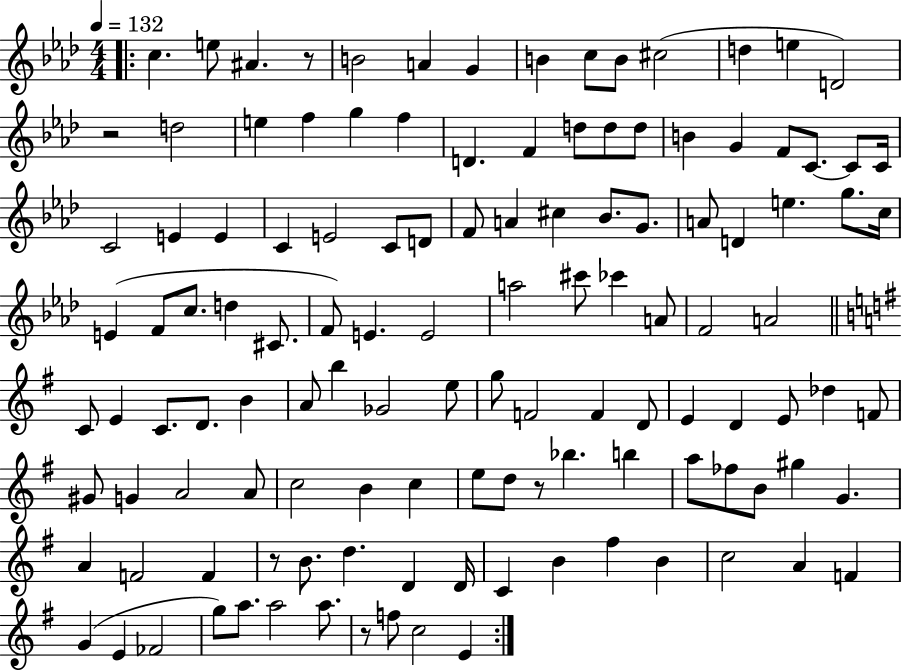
C5/q. E5/e A#4/q. R/e B4/h A4/q G4/q B4/q C5/e B4/e C#5/h D5/q E5/q D4/h R/h D5/h E5/q F5/q G5/q F5/q D4/q. F4/q D5/e D5/e D5/e B4/q G4/q F4/e C4/e. C4/e C4/s C4/h E4/q E4/q C4/q E4/h C4/e D4/e F4/e A4/q C#5/q Bb4/e. G4/e. A4/e D4/q E5/q. G5/e. C5/s E4/q F4/e C5/e. D5/q C#4/e. F4/e E4/q. E4/h A5/h C#6/e Cb6/q A4/e F4/h A4/h C4/e E4/q C4/e. D4/e. B4/q A4/e B5/q Gb4/h E5/e G5/e F4/h F4/q D4/e E4/q D4/q E4/e Db5/q F4/e G#4/e G4/q A4/h A4/e C5/h B4/q C5/q E5/e D5/e R/e Bb5/q. B5/q A5/e Fb5/e B4/e G#5/q G4/q. A4/q F4/h F4/q R/e B4/e. D5/q. D4/q D4/s C4/q B4/q F#5/q B4/q C5/h A4/q F4/q G4/q E4/q Fb4/h G5/e A5/e. A5/h A5/e. R/e F5/e C5/h E4/q